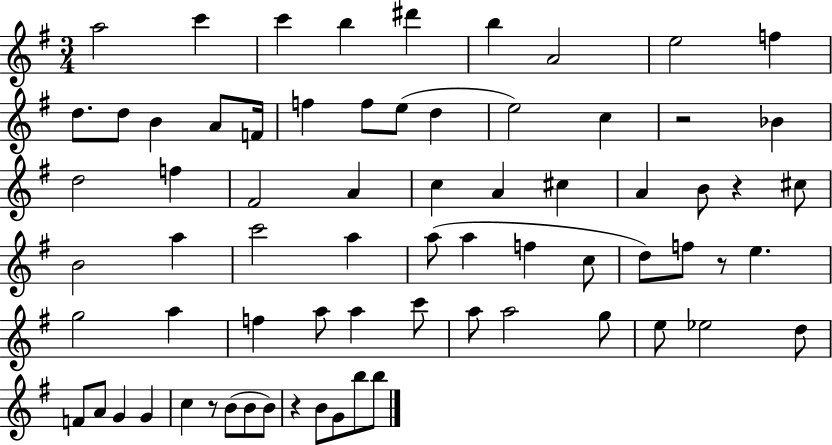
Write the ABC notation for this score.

X:1
T:
M:3/4
L:1/8
K:G
a4 c'2 | c'2 b2 ^d'2 | b2 A4 | e4 =f2 |
d3/2 d B2 A =F/2 | =f2 =f (e d2 | e4) c2 | z4 _B2 |
d4 =f2 | F4 A2 | c2 A2 ^c2 | A2 B z2 ^c |
B4 a2 | c'4 a2 | (a a2 =f2 c | d) =f z e3 |
g4 a2 | =f2 a a2 c' | a a4 g | e _e4 d |
=F A G2 G2 | c2 z (B B B) | z2 B G b b |]